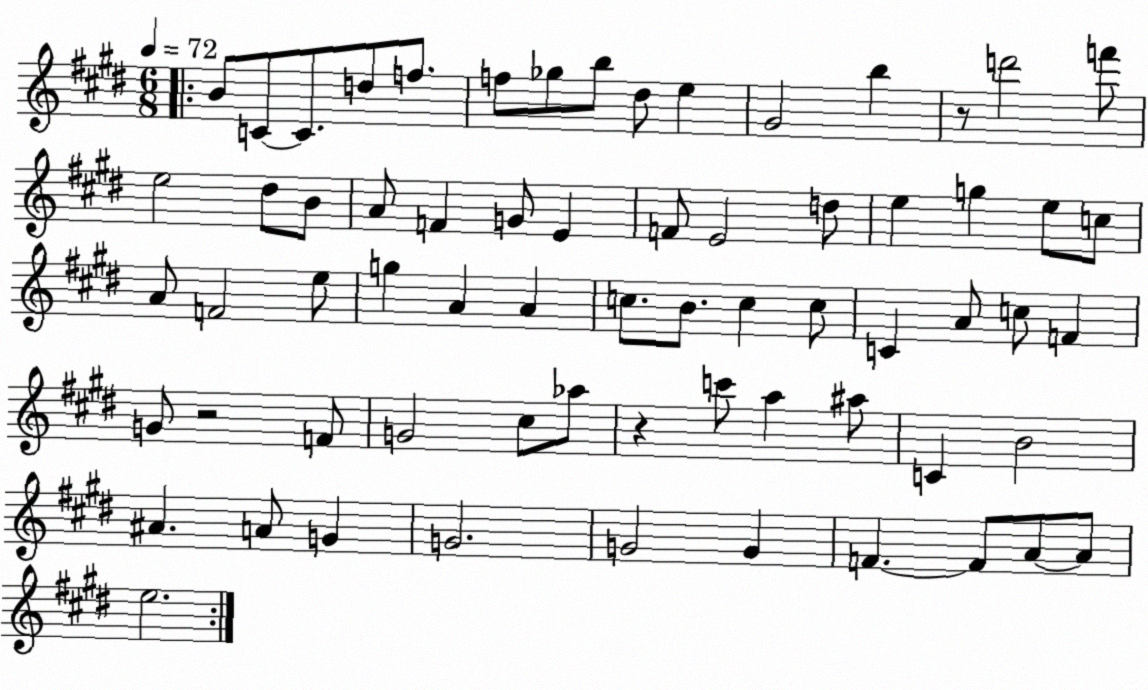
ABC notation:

X:1
T:
M:6/8
L:1/8
Q:1/4=72
K:E
|: B =C- =C3/2 =d =f3/2 | =f _g b d e2 | G4 b2 | z =d'4 =f' |
e4 d B | A =F2 =G E2 | =F E4 =d | e2 =g2 e =c |
A =F4 e | =g2 A2 A2 | =c3/2 B3/2 =c2 =c | =C2 A =c =F2 |
=G z4 =F | =G4 c _a | z2 =c' a2 ^a | =C2 B4 |
^A3 =A =G2 | =G6 | =G4 =G2 | =F3- =F A- A |
e6 :|